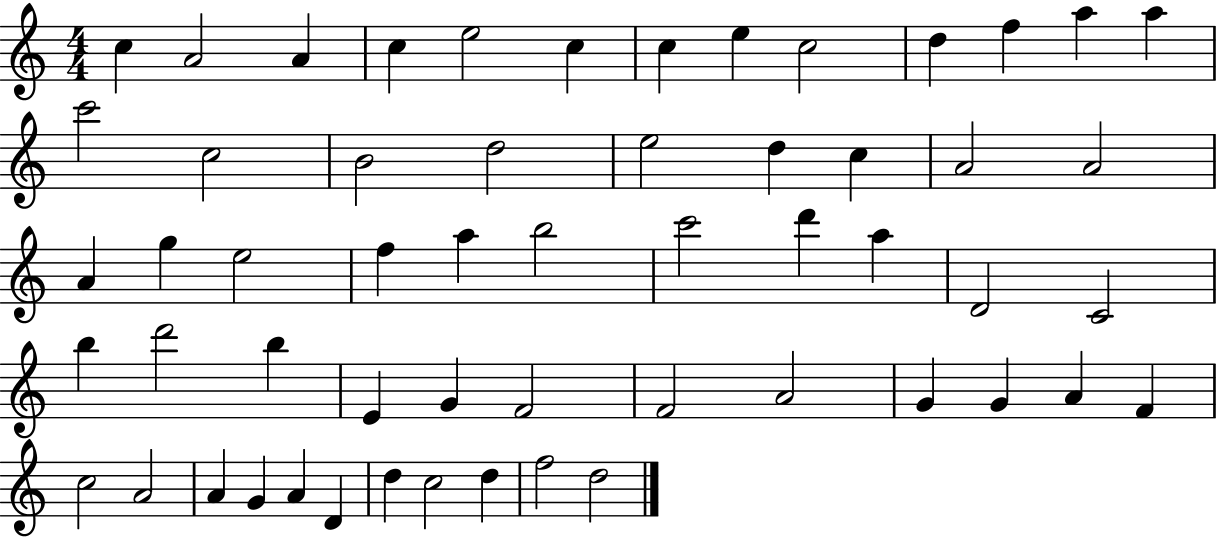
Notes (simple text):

C5/q A4/h A4/q C5/q E5/h C5/q C5/q E5/q C5/h D5/q F5/q A5/q A5/q C6/h C5/h B4/h D5/h E5/h D5/q C5/q A4/h A4/h A4/q G5/q E5/h F5/q A5/q B5/h C6/h D6/q A5/q D4/h C4/h B5/q D6/h B5/q E4/q G4/q F4/h F4/h A4/h G4/q G4/q A4/q F4/q C5/h A4/h A4/q G4/q A4/q D4/q D5/q C5/h D5/q F5/h D5/h